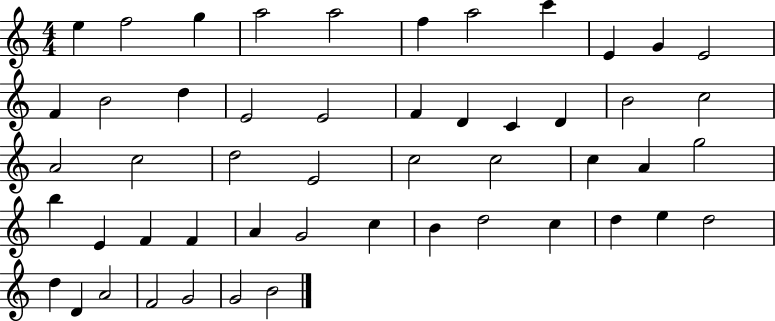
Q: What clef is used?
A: treble